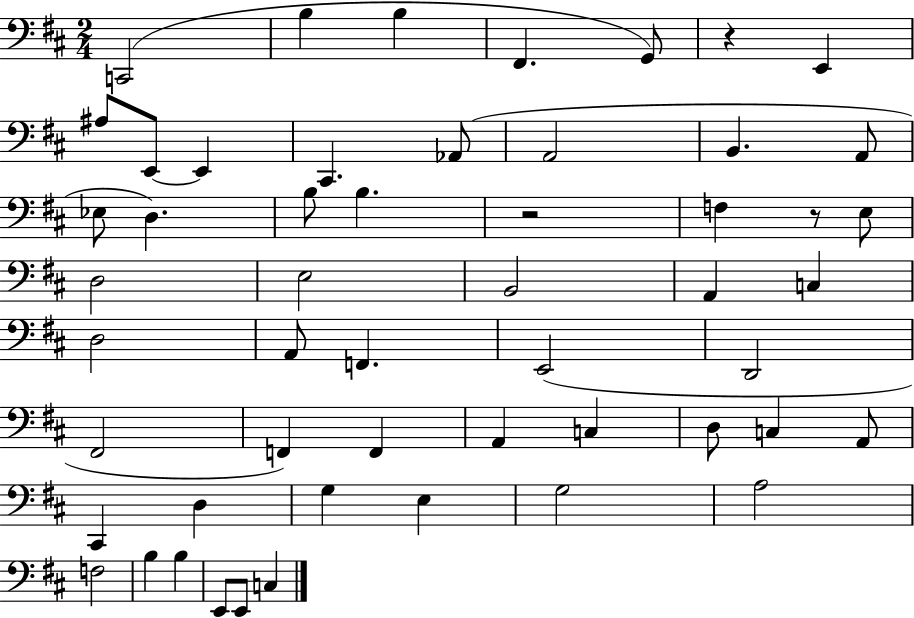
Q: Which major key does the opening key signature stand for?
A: D major